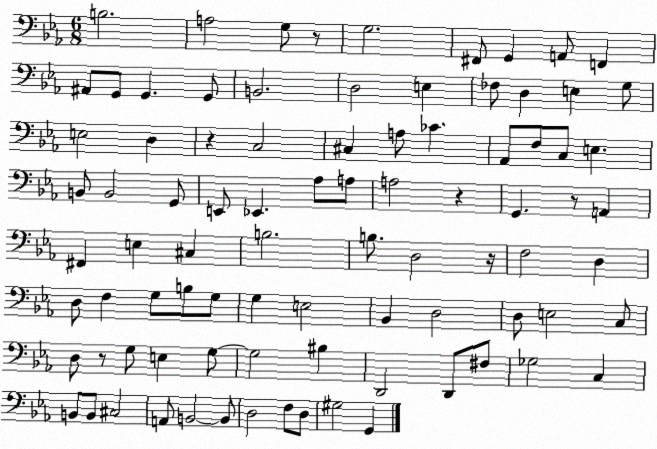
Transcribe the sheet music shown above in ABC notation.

X:1
T:
M:6/8
L:1/8
K:Eb clef=bass
=B,6 | =A,4 G, z | G,6 | ^F,, G,,2 =A,, =F,,2 |
^A,, G,, G,,3 G,, | =B,,6 | D,4 =E,2 | _F, D,2 =E,2 G, |
=E,4 D,2 | z2 C,4 | ^C,2 =A, _C3 | A,, F, C, =E,3 |
=B,, =B,,4 G,, | =E,, _E,,3 A, =A, | =A,4 z2 | G,,3 z =A,,2 |
^F,,2 =E,2 ^C,2 | =B,6 | =B,3/2 D,4 z/2 | F,4 D,2 |
D, F,2 G, =B, G, | G,2 =E,4 | B,,2 D,4 | D, =E,4 C, |
D, z G, =E,2 G,- | G,4 ^B,2 | D,,4 D,, ^F, | _G,4 C,2 |
=B,, =B,, ^C,4 | =A,, =B,,4- =B,, | D,4 F, D, | ^G,4 =G,,2 |]